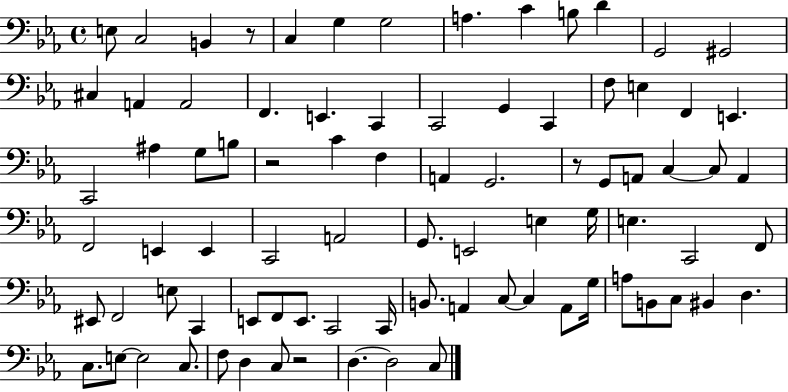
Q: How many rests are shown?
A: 4